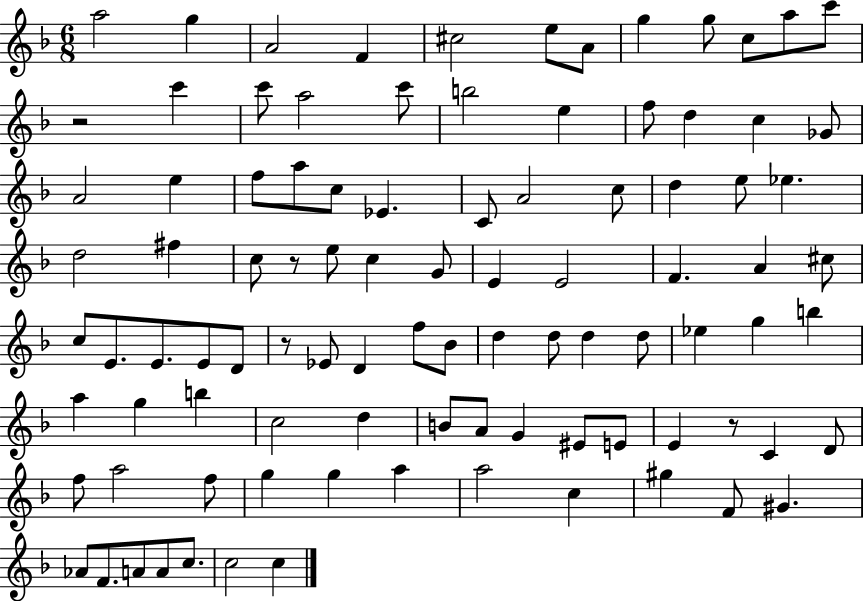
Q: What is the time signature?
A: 6/8